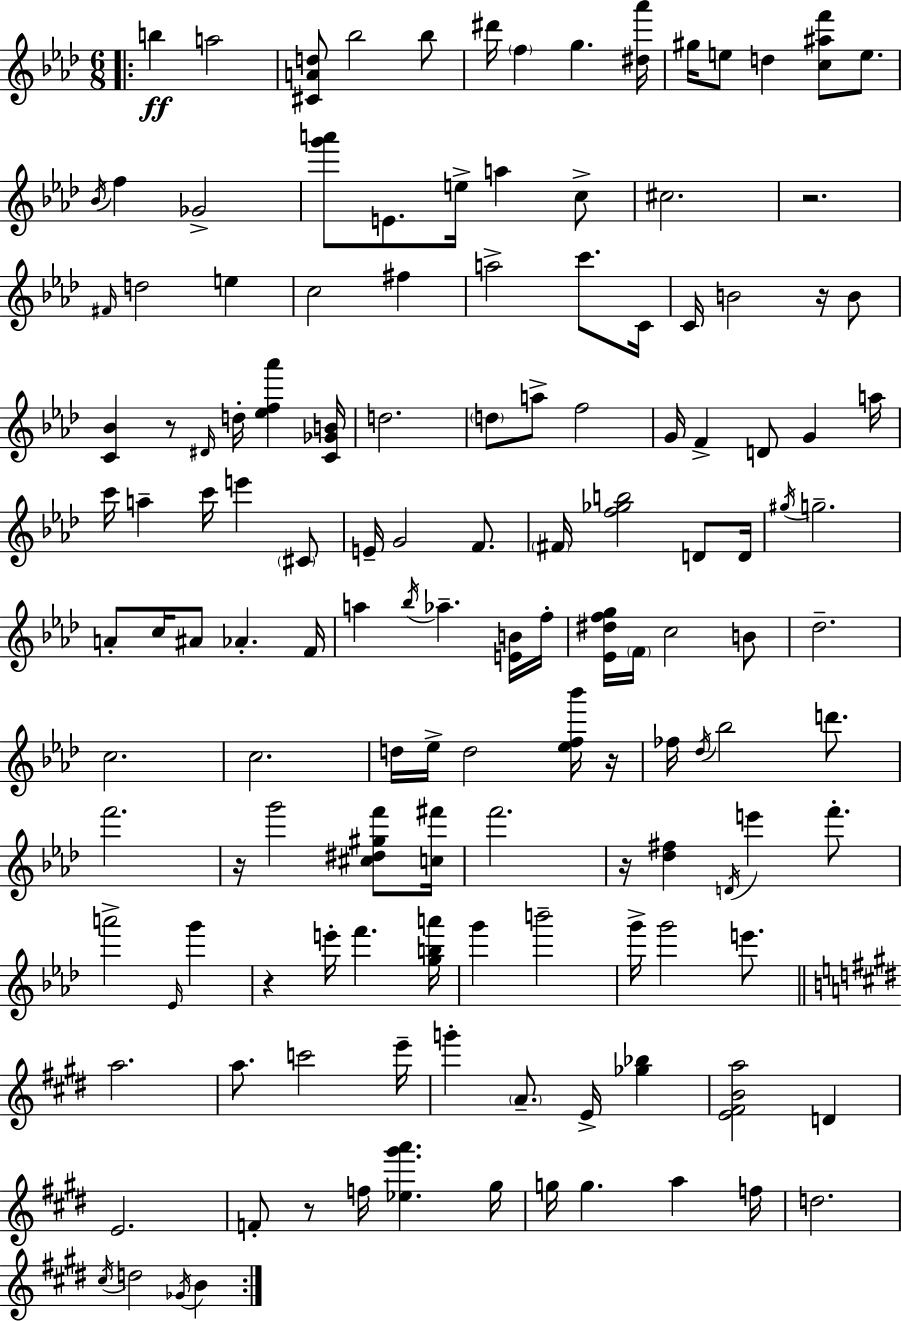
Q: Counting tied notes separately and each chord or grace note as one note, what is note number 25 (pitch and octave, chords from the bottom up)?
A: D5